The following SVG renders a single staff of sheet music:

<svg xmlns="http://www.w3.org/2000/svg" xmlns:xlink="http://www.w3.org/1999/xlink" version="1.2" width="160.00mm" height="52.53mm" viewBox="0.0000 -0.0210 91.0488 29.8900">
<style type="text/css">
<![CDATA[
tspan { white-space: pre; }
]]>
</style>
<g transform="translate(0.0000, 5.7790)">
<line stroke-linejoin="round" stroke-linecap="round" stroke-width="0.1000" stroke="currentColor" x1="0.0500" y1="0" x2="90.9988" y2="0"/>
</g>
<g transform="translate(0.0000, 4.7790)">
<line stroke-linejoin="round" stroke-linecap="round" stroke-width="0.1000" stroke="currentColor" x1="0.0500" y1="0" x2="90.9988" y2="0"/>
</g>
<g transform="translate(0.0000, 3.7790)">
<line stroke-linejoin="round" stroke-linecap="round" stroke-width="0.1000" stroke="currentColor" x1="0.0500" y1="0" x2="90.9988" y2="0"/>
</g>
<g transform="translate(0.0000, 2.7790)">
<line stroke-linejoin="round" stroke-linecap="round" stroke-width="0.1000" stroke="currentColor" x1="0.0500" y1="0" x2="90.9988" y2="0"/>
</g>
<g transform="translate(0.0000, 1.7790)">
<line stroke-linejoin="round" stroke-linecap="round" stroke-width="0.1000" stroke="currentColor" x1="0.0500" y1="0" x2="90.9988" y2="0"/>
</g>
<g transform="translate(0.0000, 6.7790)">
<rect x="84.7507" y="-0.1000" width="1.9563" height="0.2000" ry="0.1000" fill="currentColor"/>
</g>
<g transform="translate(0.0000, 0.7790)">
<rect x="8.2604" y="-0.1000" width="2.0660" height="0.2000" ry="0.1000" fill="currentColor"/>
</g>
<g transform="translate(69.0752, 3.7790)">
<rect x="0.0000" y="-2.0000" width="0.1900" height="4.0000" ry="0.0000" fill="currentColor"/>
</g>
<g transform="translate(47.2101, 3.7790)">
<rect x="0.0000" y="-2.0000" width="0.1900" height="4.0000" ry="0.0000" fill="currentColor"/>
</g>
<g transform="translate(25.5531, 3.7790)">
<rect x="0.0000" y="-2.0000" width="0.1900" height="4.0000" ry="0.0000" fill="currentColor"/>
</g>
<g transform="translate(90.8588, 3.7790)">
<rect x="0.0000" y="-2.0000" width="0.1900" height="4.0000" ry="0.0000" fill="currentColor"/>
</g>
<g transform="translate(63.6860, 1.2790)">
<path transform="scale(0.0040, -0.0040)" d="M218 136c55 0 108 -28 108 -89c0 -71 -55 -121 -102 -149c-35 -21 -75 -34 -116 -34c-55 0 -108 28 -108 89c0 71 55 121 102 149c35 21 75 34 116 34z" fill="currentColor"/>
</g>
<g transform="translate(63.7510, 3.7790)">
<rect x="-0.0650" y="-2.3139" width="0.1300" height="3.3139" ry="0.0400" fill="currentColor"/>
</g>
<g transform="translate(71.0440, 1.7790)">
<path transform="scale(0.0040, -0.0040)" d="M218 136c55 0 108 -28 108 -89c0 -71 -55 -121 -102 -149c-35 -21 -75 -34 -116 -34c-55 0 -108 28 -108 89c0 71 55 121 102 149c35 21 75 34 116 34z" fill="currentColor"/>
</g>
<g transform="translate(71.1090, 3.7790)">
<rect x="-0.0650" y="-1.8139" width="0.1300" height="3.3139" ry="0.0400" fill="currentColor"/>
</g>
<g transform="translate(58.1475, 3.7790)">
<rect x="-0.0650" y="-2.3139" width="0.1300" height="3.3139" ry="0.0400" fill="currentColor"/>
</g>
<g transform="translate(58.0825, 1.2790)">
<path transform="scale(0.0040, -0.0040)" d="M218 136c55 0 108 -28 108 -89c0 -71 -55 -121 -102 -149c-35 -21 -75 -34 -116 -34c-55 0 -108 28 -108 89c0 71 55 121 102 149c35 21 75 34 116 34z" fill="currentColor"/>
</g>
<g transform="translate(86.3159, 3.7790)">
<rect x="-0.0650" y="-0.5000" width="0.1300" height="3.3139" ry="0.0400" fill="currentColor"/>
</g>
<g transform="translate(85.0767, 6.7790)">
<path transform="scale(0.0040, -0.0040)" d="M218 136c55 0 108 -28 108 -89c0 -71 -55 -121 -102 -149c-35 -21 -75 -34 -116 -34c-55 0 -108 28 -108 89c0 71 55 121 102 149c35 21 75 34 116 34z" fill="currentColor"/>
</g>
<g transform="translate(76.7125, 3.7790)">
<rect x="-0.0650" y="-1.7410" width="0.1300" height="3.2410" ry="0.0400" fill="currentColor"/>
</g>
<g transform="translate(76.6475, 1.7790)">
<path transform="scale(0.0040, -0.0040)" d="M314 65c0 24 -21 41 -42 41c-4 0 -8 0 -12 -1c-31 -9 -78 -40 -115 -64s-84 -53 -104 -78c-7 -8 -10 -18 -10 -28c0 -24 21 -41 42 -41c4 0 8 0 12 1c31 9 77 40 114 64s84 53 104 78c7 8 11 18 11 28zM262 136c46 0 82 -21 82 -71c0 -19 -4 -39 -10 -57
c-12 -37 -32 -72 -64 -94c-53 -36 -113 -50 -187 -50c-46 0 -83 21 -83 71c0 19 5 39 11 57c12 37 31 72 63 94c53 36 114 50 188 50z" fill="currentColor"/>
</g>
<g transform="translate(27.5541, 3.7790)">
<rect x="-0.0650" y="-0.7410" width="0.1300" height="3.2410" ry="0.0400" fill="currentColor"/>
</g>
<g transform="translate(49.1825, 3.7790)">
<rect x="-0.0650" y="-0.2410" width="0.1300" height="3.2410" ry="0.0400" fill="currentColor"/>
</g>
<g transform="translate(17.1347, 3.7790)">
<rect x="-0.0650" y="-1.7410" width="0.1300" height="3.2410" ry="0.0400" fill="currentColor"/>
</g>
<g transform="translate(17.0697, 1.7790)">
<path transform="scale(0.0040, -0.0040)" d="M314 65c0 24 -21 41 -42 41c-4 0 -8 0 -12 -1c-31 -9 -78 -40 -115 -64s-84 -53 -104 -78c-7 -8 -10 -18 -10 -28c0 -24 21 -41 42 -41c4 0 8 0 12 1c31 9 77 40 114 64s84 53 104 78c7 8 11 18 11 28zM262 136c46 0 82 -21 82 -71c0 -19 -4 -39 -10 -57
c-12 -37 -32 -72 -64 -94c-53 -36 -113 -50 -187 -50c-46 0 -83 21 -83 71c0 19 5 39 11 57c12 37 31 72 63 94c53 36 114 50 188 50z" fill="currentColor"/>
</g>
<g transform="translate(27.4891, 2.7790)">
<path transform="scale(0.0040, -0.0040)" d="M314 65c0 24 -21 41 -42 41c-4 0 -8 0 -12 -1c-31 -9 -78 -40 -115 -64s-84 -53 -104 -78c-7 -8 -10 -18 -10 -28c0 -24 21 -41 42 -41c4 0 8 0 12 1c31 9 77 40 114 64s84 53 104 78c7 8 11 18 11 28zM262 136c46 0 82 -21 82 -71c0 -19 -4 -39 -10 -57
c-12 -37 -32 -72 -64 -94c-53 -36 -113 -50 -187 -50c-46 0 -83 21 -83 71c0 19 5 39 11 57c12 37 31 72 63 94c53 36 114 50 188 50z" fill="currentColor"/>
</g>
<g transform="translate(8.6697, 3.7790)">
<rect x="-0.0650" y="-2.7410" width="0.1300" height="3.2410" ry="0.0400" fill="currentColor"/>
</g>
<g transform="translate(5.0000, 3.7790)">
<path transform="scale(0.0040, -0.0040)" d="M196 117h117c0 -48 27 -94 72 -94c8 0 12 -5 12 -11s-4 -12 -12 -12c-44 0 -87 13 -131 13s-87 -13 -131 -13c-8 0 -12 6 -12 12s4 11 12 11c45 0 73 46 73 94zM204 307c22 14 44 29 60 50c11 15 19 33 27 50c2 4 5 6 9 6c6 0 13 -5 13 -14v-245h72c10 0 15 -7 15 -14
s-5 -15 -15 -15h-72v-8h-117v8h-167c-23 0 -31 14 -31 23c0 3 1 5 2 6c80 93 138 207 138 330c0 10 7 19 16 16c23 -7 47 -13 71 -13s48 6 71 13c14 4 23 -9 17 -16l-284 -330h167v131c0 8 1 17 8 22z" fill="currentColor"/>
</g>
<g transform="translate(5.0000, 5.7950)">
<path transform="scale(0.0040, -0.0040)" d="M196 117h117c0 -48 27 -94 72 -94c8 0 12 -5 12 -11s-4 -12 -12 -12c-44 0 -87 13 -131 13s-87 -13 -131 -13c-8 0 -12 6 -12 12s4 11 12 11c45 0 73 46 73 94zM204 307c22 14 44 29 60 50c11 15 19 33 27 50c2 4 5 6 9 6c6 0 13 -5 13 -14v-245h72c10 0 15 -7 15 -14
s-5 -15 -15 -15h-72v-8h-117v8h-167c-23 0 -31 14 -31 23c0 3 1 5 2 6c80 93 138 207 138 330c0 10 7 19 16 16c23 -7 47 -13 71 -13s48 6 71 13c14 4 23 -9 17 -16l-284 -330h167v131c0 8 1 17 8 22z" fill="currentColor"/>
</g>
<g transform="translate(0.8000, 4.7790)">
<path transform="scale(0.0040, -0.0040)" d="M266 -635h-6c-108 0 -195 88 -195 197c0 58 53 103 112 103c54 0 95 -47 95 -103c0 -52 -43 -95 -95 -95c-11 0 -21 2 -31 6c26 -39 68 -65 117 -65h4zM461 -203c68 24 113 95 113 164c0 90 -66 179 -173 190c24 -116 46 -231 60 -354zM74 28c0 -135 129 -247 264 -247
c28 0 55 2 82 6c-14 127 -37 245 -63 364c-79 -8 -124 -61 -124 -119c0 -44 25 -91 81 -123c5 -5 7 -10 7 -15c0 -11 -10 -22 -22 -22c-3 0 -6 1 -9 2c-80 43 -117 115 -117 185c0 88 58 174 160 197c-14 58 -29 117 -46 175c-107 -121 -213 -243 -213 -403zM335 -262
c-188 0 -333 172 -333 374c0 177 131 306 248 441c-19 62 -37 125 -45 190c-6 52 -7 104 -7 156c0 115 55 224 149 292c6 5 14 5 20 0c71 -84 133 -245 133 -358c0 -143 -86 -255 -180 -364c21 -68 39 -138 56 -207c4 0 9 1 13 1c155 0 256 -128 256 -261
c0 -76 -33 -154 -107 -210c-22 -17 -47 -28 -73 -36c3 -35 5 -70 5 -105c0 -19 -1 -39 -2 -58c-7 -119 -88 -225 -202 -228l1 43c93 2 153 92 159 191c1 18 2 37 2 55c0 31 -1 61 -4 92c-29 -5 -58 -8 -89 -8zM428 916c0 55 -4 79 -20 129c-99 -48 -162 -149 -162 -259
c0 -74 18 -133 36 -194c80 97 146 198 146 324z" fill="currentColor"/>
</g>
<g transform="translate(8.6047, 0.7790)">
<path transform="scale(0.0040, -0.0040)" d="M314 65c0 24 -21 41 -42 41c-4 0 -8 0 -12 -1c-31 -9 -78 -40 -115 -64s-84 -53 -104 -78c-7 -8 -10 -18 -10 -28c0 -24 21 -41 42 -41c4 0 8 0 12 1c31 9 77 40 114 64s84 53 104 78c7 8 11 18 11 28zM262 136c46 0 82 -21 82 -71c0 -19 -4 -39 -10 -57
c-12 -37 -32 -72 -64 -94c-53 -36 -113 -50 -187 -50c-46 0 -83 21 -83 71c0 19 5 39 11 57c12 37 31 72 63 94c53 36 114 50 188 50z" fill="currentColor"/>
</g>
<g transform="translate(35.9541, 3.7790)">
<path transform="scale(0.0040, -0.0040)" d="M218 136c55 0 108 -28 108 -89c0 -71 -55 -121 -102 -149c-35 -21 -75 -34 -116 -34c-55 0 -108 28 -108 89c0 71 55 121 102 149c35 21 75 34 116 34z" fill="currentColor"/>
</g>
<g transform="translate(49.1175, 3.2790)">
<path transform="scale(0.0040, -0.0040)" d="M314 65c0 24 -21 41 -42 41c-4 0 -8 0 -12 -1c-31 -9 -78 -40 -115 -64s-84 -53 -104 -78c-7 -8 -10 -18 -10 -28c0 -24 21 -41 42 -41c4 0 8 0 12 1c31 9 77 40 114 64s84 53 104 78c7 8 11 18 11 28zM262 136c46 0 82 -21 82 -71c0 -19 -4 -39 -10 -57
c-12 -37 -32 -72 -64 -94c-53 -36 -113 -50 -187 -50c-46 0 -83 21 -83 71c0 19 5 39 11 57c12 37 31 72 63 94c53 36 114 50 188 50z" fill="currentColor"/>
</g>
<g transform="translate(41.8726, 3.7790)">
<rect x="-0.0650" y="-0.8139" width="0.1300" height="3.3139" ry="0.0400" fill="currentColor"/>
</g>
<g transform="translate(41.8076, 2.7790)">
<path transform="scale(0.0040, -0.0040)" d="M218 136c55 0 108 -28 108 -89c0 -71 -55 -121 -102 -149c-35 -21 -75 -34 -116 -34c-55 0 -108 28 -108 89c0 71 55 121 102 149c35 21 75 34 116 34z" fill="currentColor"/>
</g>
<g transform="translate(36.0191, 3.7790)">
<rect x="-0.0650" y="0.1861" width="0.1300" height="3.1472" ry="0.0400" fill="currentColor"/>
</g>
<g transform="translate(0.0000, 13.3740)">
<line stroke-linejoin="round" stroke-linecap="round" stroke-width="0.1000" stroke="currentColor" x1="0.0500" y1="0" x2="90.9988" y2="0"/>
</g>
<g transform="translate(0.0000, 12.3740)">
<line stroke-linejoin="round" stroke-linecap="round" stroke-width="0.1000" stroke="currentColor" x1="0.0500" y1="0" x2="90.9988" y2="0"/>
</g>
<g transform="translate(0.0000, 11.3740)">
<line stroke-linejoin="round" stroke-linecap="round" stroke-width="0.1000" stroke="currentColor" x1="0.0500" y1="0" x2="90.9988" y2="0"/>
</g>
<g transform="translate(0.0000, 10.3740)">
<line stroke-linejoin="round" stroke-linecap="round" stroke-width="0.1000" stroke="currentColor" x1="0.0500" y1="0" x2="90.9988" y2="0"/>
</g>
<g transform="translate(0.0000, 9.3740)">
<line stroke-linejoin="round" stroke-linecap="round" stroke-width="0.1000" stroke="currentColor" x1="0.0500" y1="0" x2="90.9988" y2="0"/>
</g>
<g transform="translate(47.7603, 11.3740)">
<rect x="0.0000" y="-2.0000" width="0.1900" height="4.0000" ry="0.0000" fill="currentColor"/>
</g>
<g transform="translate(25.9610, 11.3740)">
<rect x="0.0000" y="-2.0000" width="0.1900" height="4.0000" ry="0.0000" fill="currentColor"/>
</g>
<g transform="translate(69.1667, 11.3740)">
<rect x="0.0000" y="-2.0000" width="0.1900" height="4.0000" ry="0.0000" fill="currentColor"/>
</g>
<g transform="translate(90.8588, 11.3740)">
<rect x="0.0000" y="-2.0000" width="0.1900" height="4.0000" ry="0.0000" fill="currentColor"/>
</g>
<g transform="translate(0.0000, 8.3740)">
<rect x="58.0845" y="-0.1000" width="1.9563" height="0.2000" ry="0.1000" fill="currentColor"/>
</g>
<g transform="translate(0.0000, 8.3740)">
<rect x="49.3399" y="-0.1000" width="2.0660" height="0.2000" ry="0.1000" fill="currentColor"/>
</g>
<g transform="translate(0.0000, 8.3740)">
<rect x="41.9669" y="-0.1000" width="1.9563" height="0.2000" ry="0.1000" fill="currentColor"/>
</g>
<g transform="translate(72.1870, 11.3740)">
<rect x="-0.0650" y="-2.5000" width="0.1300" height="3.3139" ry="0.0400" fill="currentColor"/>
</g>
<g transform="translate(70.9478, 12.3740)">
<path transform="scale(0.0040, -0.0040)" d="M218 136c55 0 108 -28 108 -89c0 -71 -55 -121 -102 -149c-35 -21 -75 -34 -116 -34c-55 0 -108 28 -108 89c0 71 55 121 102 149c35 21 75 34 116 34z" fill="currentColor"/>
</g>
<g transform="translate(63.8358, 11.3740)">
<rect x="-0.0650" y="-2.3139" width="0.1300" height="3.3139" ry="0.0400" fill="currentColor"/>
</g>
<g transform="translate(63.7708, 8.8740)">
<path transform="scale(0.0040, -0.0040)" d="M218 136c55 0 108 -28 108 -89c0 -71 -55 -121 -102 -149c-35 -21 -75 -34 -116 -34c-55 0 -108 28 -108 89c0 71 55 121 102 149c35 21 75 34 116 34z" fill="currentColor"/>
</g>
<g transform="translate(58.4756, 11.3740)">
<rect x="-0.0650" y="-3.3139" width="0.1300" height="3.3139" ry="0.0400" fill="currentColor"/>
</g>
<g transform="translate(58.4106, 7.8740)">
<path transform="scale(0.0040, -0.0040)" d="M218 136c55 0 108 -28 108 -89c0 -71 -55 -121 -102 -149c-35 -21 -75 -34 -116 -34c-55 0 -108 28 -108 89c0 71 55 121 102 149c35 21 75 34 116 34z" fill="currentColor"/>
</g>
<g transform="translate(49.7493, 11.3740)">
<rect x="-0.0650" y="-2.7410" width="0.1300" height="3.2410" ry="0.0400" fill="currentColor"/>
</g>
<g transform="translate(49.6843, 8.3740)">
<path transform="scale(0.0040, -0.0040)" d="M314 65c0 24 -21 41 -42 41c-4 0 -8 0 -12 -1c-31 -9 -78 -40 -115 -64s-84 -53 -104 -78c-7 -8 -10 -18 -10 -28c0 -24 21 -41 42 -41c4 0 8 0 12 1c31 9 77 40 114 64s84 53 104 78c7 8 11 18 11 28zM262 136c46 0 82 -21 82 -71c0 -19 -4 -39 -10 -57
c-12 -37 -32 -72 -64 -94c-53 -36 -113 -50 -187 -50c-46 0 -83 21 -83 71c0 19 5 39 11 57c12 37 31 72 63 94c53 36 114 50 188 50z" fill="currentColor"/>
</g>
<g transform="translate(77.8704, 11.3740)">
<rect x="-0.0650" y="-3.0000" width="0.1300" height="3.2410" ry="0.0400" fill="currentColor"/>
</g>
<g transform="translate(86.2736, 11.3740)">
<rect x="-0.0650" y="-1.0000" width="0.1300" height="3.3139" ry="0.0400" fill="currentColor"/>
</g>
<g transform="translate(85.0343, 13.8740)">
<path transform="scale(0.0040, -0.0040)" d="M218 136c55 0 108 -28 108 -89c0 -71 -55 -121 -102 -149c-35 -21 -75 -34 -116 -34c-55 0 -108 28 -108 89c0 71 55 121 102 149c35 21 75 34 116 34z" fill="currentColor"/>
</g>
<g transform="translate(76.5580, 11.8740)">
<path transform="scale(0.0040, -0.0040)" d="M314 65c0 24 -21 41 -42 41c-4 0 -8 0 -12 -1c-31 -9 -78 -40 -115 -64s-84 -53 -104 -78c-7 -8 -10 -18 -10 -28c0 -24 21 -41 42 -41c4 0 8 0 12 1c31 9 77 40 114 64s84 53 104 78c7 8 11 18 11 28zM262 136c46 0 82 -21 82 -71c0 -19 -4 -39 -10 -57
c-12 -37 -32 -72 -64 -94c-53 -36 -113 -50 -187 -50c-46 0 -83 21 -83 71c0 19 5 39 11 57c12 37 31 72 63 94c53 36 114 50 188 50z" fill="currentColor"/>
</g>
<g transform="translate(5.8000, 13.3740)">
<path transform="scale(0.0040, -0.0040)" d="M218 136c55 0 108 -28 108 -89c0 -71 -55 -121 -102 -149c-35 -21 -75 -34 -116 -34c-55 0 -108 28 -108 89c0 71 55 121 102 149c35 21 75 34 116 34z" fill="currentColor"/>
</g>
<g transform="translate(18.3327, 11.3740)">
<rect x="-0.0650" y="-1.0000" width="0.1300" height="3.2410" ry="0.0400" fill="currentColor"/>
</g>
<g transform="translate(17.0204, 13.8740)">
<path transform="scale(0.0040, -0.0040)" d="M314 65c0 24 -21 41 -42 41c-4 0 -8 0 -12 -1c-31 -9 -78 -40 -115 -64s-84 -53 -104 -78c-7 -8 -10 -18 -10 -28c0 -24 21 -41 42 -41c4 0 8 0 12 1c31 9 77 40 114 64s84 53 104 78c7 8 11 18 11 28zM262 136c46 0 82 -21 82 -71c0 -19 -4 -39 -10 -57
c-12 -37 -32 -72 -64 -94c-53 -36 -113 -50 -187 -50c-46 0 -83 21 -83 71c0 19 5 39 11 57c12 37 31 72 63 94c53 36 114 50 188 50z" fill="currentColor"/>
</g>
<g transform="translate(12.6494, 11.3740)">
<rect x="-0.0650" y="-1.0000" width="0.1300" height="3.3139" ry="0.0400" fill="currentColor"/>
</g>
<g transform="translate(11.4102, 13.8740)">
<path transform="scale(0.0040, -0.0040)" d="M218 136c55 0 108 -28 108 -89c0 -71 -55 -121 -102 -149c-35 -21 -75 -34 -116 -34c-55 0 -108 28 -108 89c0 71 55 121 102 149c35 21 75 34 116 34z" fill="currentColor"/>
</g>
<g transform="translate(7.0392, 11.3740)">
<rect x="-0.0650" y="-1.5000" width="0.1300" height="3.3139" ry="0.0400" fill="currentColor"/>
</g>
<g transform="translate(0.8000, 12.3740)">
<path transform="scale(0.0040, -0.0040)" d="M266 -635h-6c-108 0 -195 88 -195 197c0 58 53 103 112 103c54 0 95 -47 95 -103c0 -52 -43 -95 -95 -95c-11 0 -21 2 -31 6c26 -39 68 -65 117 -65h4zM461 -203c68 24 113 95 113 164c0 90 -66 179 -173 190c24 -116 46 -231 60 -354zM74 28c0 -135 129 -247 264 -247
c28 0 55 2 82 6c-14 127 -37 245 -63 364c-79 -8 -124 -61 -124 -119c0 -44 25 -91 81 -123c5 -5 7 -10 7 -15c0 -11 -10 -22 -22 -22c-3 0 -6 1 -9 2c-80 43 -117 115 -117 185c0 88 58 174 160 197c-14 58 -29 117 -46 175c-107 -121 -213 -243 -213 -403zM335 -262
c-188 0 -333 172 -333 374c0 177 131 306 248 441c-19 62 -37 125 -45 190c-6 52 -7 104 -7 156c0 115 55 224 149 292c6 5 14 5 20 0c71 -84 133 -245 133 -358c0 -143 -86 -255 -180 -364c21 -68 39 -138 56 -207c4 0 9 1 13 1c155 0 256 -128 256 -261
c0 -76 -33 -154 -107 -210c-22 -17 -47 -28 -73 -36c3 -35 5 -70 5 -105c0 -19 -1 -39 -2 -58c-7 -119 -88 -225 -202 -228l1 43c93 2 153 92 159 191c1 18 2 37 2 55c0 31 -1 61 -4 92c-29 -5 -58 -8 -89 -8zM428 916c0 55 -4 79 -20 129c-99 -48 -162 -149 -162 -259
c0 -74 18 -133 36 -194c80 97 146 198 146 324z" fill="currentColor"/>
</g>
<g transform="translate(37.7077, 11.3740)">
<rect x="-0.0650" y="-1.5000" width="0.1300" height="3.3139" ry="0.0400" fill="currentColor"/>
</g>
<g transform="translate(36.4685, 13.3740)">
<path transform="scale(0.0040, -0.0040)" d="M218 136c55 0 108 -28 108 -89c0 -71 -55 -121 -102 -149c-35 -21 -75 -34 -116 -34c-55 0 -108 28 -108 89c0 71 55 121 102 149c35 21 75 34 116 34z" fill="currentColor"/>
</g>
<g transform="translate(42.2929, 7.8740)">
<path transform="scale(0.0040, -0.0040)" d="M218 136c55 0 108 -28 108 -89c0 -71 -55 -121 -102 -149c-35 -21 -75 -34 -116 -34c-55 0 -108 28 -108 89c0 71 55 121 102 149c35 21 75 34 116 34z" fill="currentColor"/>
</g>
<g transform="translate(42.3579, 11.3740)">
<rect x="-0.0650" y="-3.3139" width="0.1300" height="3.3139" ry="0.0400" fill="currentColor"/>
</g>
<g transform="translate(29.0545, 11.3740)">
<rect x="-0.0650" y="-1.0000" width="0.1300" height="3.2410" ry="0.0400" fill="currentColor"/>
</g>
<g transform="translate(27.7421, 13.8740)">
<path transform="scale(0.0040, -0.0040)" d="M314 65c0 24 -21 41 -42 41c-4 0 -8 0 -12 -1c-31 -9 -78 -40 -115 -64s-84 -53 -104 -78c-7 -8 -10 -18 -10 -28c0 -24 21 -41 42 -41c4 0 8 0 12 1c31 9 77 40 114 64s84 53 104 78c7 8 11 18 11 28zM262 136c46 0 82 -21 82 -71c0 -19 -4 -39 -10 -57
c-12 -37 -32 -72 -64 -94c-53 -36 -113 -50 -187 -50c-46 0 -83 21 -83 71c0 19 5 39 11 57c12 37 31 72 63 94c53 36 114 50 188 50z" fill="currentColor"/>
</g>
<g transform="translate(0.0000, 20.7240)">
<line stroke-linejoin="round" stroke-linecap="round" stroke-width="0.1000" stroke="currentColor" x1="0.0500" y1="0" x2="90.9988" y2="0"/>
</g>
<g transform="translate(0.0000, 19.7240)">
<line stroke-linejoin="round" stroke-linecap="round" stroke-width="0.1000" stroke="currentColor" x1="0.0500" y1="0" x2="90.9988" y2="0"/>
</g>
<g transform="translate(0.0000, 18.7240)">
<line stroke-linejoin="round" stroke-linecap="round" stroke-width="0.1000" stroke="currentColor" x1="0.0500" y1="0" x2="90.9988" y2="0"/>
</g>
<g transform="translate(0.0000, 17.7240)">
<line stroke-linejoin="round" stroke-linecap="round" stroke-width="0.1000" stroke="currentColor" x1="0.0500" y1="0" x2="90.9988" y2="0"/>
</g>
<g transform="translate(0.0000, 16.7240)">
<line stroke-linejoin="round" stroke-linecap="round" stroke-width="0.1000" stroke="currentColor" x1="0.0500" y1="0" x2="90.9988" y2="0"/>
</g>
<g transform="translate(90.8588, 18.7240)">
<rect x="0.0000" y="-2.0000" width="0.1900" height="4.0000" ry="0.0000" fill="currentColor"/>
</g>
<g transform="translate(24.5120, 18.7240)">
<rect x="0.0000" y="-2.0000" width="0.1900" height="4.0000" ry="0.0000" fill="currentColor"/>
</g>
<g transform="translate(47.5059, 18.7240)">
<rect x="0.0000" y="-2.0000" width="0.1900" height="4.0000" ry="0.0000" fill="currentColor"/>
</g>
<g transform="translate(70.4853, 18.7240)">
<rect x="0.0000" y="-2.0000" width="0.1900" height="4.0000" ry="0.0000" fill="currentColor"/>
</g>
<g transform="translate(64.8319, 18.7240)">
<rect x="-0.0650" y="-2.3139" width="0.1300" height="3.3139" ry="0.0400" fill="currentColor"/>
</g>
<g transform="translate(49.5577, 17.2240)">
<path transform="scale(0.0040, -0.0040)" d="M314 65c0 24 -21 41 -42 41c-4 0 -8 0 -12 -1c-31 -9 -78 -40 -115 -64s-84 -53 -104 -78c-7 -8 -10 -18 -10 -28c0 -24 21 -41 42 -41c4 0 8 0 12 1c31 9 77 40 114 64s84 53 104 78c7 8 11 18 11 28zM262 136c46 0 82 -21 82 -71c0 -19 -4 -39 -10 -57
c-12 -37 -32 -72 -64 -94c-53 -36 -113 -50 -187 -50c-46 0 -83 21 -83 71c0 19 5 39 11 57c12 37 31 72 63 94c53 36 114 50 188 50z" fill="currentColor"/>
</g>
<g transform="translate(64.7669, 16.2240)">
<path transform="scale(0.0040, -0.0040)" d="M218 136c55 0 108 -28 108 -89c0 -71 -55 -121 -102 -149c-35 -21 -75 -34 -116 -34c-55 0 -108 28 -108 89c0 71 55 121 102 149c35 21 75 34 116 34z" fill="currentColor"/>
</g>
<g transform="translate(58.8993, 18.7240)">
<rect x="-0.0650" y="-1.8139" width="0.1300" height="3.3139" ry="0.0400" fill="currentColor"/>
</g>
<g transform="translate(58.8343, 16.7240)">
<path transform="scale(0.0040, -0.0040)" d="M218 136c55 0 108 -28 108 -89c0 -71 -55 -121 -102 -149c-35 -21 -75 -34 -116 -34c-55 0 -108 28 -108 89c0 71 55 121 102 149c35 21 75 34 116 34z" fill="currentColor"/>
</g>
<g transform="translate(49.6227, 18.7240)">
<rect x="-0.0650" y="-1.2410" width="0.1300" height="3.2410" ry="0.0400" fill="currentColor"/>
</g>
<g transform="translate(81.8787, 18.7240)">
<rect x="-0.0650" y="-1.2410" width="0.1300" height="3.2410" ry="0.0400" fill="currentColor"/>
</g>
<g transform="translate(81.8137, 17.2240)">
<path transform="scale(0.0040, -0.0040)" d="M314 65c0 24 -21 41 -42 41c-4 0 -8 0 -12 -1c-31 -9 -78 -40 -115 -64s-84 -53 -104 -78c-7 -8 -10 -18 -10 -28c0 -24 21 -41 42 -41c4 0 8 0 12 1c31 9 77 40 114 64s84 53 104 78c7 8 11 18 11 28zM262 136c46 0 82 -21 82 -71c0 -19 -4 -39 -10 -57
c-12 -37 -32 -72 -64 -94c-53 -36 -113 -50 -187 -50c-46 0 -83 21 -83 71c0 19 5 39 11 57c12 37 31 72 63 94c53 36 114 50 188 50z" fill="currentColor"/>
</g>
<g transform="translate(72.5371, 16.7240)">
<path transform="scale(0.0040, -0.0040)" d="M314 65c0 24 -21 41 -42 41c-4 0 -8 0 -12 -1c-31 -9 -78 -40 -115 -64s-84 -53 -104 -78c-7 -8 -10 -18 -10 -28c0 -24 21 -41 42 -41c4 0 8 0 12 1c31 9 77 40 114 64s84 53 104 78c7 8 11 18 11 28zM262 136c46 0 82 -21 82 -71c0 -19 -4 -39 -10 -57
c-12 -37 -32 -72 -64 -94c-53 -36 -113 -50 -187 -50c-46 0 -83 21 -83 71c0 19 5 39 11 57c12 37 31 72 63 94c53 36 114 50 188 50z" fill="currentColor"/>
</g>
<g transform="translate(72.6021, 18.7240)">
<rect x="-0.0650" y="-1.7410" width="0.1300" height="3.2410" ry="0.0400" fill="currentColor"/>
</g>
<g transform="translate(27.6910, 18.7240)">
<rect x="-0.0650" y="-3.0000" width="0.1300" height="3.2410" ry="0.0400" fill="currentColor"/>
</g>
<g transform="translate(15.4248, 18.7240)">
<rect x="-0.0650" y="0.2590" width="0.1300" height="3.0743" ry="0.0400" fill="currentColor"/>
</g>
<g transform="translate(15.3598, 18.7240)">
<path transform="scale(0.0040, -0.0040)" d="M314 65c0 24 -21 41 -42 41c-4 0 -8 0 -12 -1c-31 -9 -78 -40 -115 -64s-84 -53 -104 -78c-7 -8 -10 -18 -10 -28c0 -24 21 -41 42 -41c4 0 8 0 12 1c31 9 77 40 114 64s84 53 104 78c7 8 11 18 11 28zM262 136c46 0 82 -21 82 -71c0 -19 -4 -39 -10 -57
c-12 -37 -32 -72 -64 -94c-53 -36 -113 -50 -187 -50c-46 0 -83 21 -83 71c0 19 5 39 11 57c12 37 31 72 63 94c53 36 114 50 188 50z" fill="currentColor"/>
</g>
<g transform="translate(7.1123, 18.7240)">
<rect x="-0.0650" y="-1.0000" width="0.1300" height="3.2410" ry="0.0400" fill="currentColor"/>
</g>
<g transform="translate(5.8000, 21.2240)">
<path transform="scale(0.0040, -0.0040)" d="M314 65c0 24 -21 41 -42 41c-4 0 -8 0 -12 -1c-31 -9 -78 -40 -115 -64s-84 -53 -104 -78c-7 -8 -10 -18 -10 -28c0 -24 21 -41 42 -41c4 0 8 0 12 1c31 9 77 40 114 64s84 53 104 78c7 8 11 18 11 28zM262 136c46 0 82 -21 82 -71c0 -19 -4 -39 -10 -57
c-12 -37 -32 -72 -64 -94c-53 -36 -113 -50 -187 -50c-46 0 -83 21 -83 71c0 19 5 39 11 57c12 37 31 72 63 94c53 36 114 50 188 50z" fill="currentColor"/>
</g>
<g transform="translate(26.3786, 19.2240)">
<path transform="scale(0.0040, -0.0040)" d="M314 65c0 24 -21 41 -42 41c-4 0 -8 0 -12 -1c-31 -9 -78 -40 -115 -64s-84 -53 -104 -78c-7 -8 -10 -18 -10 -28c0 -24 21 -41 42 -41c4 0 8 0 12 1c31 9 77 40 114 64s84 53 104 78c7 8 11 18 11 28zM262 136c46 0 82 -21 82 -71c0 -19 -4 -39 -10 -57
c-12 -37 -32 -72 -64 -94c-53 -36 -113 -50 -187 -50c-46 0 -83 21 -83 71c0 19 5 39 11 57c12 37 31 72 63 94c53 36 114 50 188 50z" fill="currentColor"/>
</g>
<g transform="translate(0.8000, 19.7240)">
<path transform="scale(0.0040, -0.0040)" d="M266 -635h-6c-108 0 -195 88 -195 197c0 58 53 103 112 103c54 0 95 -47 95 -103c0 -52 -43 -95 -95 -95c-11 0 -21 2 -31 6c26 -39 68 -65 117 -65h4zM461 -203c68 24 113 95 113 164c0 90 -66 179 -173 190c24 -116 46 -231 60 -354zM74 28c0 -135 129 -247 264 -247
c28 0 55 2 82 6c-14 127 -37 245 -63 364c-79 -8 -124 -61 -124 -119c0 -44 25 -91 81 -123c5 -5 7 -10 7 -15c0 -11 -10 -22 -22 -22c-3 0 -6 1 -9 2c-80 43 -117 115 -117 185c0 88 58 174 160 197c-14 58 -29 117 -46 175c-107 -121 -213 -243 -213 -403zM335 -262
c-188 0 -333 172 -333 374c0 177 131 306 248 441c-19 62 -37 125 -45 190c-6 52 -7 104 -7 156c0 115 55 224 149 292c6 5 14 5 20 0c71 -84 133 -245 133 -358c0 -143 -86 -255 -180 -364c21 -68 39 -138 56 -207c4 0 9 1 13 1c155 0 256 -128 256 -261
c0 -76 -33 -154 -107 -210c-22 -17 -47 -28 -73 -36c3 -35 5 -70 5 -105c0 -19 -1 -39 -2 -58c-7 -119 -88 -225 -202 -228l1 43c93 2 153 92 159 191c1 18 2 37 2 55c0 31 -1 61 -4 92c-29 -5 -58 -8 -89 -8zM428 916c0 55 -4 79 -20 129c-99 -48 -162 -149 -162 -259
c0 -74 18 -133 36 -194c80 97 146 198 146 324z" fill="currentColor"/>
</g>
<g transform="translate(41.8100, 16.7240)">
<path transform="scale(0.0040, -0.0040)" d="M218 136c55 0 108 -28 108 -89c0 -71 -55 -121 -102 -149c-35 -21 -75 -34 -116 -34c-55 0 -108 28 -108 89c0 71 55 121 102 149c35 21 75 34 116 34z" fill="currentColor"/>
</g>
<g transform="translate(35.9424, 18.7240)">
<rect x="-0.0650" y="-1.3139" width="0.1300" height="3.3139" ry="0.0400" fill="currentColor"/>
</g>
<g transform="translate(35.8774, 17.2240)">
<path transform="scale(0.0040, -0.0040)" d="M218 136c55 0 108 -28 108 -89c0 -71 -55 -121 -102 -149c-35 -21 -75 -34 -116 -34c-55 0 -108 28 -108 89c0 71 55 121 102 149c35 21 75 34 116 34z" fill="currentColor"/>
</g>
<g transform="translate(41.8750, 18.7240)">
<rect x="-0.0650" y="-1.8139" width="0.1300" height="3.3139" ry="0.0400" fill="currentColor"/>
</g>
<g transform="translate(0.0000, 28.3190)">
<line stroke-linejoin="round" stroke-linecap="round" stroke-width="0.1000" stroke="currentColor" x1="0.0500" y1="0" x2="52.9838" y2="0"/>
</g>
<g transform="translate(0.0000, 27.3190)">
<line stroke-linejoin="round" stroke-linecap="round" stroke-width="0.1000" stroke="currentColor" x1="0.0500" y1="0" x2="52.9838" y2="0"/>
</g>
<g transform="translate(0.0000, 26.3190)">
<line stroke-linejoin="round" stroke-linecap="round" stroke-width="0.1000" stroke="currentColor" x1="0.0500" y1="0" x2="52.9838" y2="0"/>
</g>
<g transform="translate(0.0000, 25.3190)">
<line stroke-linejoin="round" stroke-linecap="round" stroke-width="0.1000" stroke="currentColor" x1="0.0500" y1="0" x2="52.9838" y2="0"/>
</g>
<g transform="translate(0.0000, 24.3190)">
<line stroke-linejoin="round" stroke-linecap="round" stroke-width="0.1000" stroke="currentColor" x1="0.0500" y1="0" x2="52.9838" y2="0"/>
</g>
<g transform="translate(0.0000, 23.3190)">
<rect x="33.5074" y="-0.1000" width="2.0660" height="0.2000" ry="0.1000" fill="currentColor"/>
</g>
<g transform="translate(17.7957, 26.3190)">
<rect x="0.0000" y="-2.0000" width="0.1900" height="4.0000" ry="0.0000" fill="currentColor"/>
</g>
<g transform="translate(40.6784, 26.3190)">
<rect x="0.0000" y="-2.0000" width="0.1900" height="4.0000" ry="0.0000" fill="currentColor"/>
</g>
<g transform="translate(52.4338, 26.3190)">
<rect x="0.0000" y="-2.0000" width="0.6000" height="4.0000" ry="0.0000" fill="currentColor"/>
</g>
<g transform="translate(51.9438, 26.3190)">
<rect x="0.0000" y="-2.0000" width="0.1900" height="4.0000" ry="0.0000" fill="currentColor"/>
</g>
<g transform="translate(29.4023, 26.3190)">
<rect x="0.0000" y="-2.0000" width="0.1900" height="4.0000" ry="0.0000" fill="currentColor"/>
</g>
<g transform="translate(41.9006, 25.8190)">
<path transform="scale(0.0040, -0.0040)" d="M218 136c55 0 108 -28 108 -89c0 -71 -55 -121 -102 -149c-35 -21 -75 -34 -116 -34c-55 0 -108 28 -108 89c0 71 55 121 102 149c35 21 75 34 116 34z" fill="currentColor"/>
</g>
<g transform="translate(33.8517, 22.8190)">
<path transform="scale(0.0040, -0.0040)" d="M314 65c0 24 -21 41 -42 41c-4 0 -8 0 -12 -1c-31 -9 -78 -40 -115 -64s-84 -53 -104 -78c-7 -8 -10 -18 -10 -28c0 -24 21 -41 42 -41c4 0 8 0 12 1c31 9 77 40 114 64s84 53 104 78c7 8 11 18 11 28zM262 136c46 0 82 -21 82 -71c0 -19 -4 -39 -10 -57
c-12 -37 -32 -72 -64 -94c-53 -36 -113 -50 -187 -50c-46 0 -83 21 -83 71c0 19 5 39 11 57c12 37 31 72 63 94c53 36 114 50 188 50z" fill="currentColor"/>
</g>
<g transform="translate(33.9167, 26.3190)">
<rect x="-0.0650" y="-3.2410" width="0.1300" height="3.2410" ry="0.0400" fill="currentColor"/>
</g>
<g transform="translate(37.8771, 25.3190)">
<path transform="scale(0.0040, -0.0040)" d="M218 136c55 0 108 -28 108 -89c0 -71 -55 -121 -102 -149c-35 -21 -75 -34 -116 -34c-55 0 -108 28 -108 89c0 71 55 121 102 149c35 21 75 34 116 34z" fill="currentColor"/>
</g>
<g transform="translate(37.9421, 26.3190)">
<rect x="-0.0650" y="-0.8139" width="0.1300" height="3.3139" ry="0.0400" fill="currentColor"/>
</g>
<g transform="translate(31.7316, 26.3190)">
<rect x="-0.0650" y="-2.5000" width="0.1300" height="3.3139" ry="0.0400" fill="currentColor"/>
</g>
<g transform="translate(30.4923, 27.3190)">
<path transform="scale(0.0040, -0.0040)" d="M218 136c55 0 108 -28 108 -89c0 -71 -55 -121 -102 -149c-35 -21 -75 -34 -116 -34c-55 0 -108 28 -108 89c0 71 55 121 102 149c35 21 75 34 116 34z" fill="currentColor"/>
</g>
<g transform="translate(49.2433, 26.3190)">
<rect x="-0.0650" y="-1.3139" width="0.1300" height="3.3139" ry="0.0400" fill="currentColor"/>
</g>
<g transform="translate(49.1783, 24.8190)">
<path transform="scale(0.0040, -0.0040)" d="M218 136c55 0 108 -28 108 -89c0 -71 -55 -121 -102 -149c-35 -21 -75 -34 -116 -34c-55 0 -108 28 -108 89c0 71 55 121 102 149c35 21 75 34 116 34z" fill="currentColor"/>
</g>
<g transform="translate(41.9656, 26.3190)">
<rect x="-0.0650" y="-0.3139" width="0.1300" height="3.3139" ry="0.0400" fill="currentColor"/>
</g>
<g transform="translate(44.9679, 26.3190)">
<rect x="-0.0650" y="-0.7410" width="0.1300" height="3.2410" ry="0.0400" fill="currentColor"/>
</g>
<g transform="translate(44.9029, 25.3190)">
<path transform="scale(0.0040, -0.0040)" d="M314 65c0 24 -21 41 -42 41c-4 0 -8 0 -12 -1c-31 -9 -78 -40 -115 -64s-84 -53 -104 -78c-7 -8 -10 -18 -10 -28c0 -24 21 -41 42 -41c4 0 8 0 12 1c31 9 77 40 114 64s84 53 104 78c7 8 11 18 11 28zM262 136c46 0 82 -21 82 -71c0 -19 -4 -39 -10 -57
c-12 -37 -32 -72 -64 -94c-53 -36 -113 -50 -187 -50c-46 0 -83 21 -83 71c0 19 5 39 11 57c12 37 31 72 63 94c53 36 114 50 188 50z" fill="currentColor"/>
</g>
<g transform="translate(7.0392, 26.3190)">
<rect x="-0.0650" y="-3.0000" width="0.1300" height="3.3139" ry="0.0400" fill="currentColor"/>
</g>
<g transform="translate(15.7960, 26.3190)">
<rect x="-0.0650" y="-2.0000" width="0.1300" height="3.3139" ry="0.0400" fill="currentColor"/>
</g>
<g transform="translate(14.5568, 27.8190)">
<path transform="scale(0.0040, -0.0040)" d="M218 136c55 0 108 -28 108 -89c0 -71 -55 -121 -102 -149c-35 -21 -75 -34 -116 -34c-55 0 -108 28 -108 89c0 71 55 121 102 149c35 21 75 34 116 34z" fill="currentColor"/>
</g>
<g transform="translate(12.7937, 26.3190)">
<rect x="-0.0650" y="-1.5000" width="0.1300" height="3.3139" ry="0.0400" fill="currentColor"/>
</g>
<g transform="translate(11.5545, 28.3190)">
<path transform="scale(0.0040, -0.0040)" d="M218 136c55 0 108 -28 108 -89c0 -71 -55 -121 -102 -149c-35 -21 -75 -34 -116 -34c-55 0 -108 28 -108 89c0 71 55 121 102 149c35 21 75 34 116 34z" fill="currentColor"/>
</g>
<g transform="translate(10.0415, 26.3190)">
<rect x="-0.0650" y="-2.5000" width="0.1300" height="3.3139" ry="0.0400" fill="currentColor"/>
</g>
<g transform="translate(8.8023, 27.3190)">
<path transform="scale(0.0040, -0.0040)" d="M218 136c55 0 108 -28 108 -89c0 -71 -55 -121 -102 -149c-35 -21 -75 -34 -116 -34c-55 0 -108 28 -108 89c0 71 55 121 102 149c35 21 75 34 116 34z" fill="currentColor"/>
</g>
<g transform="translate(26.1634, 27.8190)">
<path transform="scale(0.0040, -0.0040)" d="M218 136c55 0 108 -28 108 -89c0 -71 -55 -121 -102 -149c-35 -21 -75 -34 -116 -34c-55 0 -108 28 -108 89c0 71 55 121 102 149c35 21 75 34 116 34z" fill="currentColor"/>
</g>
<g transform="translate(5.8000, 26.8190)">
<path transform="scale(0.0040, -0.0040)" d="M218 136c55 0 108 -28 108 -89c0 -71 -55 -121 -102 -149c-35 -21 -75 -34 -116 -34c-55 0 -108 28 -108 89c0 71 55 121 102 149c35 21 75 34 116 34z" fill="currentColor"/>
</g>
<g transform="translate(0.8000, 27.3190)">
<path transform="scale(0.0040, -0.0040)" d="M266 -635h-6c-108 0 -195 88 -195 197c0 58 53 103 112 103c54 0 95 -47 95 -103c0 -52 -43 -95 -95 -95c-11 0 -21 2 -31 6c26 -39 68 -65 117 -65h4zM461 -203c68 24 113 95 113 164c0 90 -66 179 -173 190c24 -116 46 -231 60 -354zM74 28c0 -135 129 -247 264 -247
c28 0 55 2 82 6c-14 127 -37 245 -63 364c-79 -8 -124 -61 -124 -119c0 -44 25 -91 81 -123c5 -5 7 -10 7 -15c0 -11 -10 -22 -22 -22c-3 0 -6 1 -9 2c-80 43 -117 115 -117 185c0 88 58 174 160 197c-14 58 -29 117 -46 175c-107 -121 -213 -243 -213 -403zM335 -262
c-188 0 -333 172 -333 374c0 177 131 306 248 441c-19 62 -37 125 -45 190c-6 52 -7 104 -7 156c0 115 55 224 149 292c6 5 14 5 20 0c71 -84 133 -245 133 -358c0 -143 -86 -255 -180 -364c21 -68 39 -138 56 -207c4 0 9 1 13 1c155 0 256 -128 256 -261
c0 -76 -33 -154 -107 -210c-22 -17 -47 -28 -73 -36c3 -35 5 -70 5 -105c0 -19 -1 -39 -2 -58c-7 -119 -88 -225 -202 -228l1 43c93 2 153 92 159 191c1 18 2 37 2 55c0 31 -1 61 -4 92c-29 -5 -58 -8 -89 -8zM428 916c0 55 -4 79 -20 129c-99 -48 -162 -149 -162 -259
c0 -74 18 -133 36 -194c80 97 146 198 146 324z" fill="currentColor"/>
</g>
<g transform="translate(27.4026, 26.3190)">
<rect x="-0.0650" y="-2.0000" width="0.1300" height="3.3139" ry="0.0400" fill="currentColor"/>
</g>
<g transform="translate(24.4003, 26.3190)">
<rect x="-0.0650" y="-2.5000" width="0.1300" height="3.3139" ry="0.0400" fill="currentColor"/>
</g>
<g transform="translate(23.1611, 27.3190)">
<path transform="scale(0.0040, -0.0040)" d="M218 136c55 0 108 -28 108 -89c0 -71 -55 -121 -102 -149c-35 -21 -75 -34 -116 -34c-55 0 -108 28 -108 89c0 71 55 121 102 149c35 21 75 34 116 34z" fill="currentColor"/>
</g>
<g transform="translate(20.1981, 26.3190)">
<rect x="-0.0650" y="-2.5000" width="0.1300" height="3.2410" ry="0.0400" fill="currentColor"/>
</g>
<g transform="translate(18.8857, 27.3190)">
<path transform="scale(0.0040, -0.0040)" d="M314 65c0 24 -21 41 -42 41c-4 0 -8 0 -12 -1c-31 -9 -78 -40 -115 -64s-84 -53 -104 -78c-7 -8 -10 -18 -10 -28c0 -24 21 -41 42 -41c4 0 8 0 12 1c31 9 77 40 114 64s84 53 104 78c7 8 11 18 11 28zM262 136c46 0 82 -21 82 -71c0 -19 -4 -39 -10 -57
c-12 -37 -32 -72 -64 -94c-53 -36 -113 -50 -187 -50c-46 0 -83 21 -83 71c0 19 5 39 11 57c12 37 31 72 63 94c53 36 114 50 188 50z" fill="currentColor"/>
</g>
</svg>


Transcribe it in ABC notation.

X:1
T:
M:4/4
L:1/8
K:C
a4 f4 | d4 B2 d2 | c4 g2 g2 | f2 f4 C2 |
E2 D2 D4 | D4 E2 b2 | a4 b2 g2 | G2 A4 D2 |
D4 B4 | A4 e2 f2 | e4 f2 g2 | f4 e4 |
A2 G2 E2 F2 | G4 G2 F2 | G2 b4 d2 | c2 d4 e2 |]